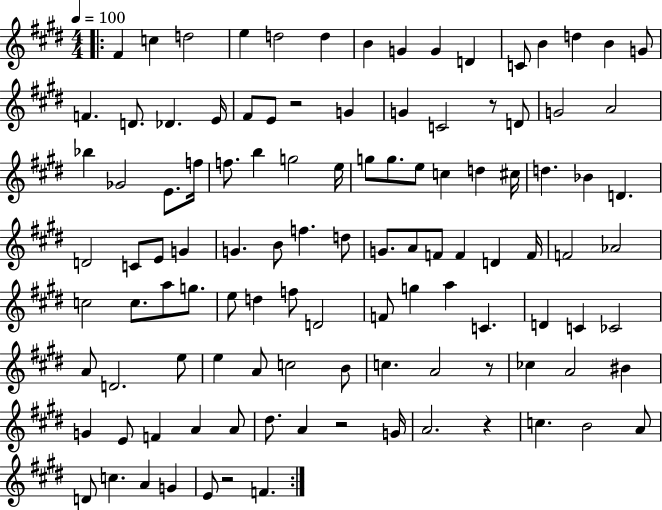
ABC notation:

X:1
T:
M:4/4
L:1/8
Q:1/4=100
K:E
|: F2 =c2 =d4 | e2 =d4 =d2 | B2 =G2 =G2 =D2 | =C B2 =d2 B2 =G |
=F3 =D3/2 _D3 E/2 | F E z4 =G2 | =G2 =C4 z =D | =G4 A4 |
_b2 _G4 E3/2 =f/2 | =f3/2 b2 =g4 e/2 | =g =g3/2 e =c2 =d2 ^c/2 | =d3 _B2 =D3 |
=D4 =C E =G2 | =G3 B =f3 =d | =G3/2 A =F =F2 =D2 =F/2 | =F4 _A4 |
=c4 =c3/2 a =g3/2 | e =d2 =f =D4 | =F =g2 a2 =C3 | =D2 =C2 _C4 |
A =D6 e | e2 A =c4 B | =c3 A4 z | _c2 A4 ^B2 |
=G2 E =F2 A2 A | d3/2 A2 z4 =G/2 | A6 z2 | =c3 B4 A |
=D =c3 A2 =G2 | E z4 =F3 :|